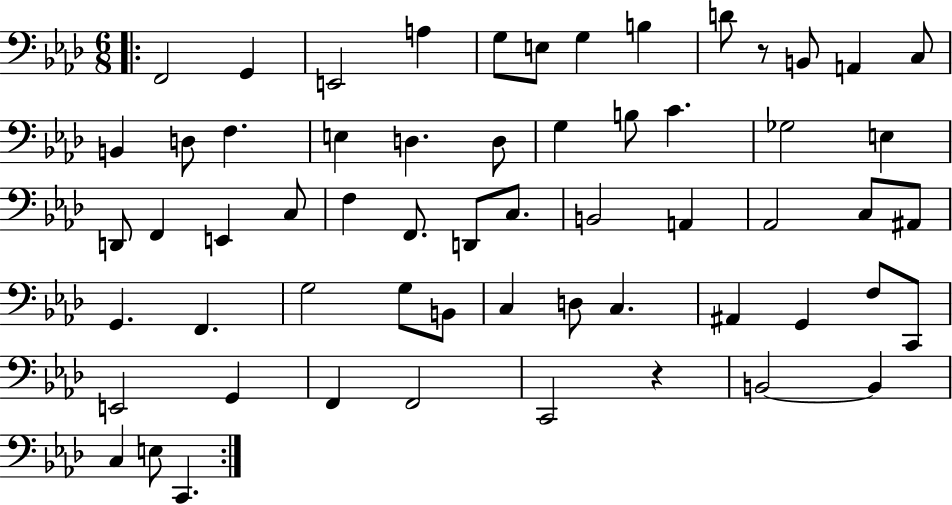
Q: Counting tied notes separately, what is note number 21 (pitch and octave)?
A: C4